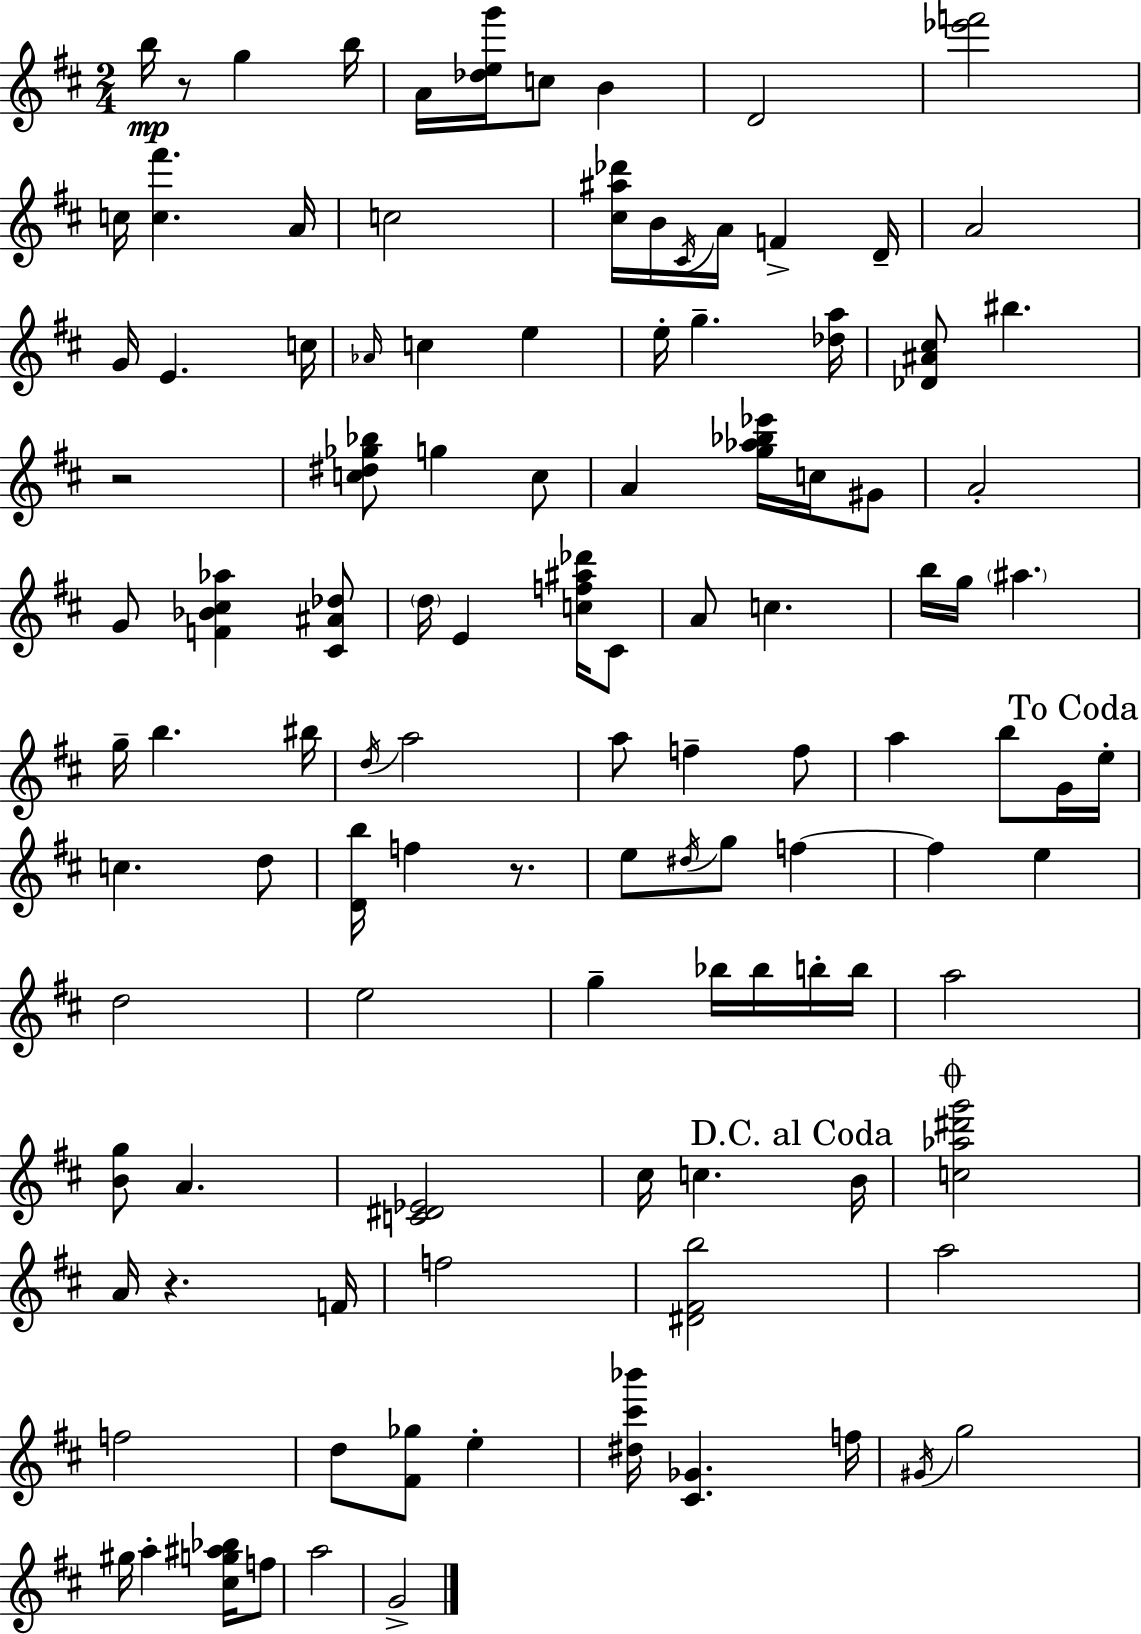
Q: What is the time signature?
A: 2/4